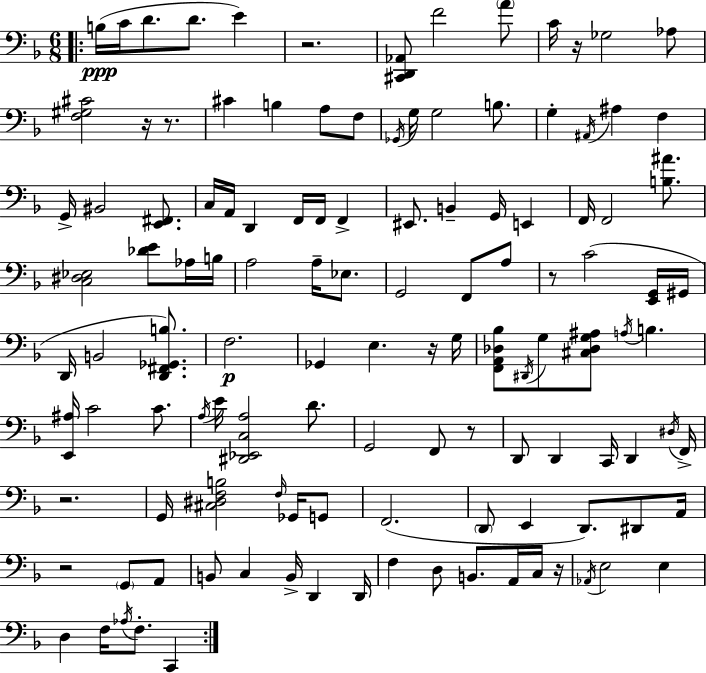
{
  \clef bass
  \numericTimeSignature
  \time 6/8
  \key f \major
  \repeat volta 2 { \bar ".|:" b16(\ppp c'16 d'8. d'8. e'4) | r2. | <cis, d, aes,>8 f'2 \parenthesize a'8 | c'16 r16 ges2 aes8 | \break <f gis cis'>2 r16 r8. | cis'4 b4 a8 f8 | \acciaccatura { ges,16 } g16 g2 b8. | g4-. \acciaccatura { ais,16 } ais4 f4 | \break g,16-> bis,2 <e, fis,>8. | c16 a,16 d,4 f,16 f,16 f,4-> | eis,8. b,4-- g,16 e,4 | f,16 f,2 <b ais'>8. | \break <c dis ees>2 <des' e'>8 aes16 b16 | a2 a16-- ees8. | g,2 f,8 a8 | r8 c'2( <e, g,>16 gis,16 | \break d,16 b,2 <d, fis, ges, b>8.) | f2.\p | ges,4 e4. r16 g16 | <f, a, des bes>8 \acciaccatura { dis,16 } g8 <cis des g ais>8 \acciaccatura { a16 } b4. | \break <e, ais>16 c'2 c'8. | \acciaccatura { a16 } e'16 <dis, ees, c a>2 d'8. | g,2 f,8 r8 | d,8 d,4 c,16 d,4 \acciaccatura { dis16 } f,16-> | \break r2. | g,16 <cis dis f b>2 \grace { f16 } ges,16 g,8 | f,2.( | \parenthesize d,8 e,4 d,8.) dis,8 a,16 | \break r2 \parenthesize g,8 a,8 | b,8 c4 b,16-> d,4 d,16 | f4 d8 b,8. a,16 c16 r16 | \acciaccatura { aes,16 } e2 e4 | \break d4 f16 \acciaccatura { aes16 } f8.-. c,4 | }
}